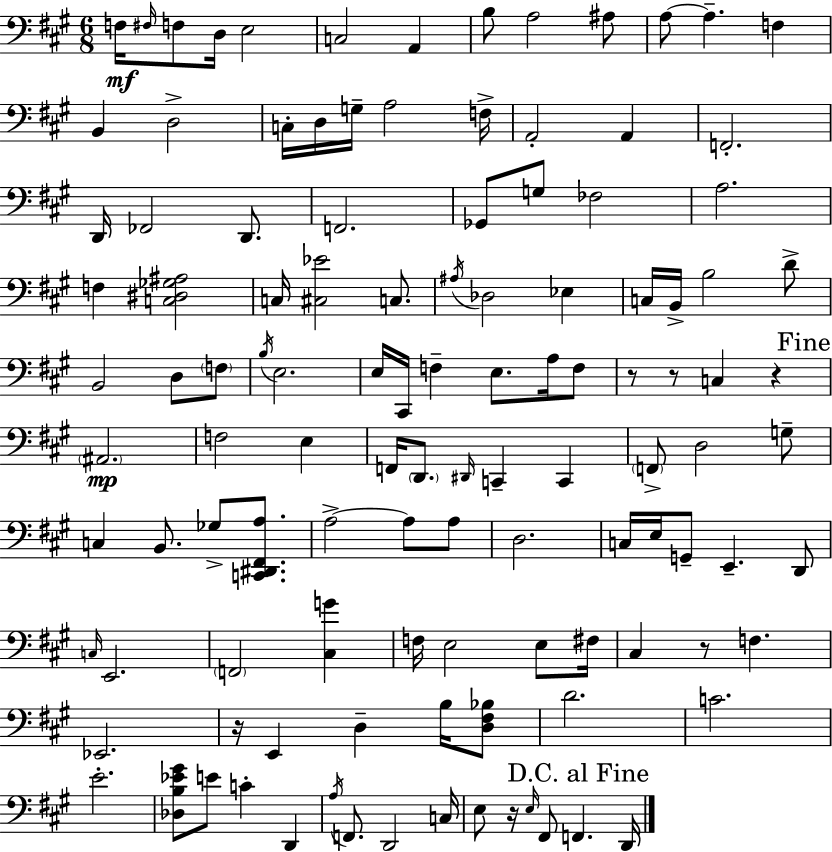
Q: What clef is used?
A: bass